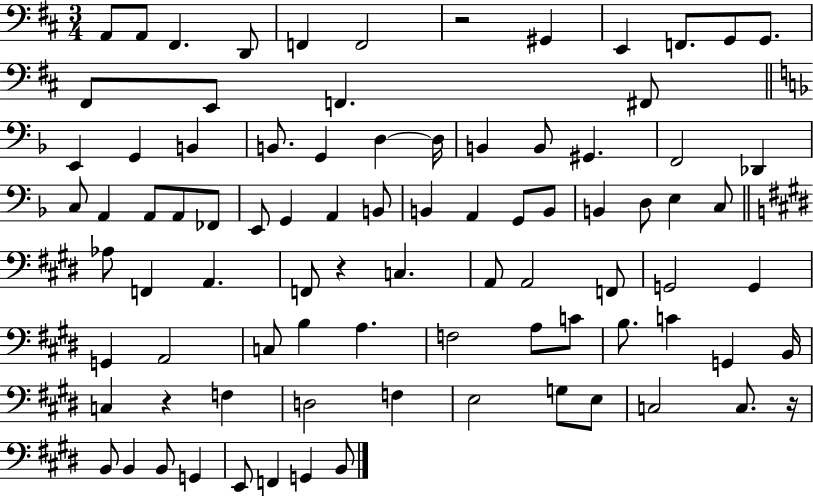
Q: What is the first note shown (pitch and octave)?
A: A2